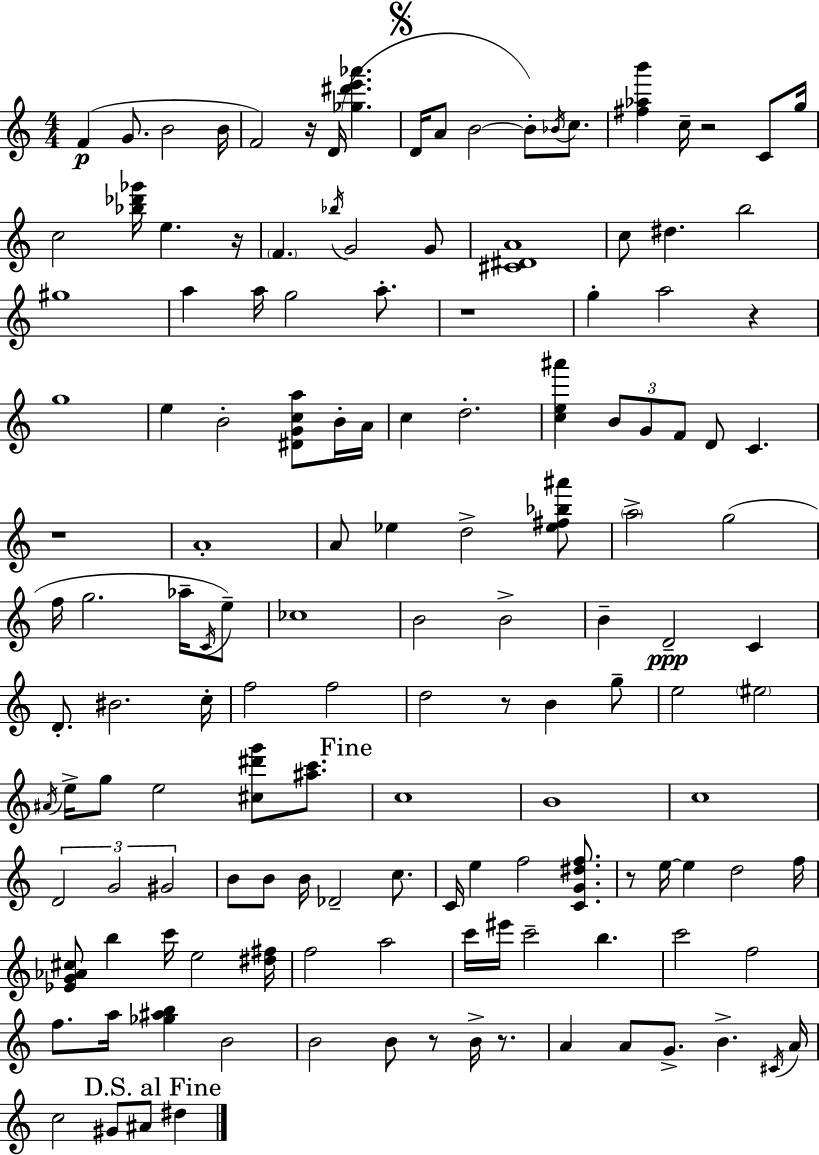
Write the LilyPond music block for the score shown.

{
  \clef treble
  \numericTimeSignature
  \time 4/4
  \key a \minor
  f'4(\p g'8. b'2 b'16 | f'2) r16 d'16( <ges'' dis''' e''' aes'''>4. | \mark \markup { \musicglyph "scripts.segno" } d'16 a'8 b'2~ b'8-.) \acciaccatura { bes'16 } c''8. | <fis'' aes'' b'''>4 c''16-- r2 c'8 g''16 | \break c''2 <bes'' des''' ges'''>16 e''4. r16 | \parenthesize f'4. \acciaccatura { bes''16 } g'2 g'8 | <cis' dis' a'>1 | c''8 dis''4. b''2 | \break gis''1 | a''4 a''16 g''2 a''8.-. | r1 | g''4-. a''2 r4 | \break g''1 | e''4 b'2-. <dis' g' c'' a''>8 b'16-. a'16 | c''4 d''2.-. | <c'' e'' ais'''>4 \tuplet 3/2 { b'8 g'8 f'8 } d'8 c'4. | \break r1 | a'1-. | a'8 ees''4 d''2-> <ees'' fis'' bes'' ais'''>8 | \parenthesize a''2-> g''2( | \break f''16 g''2. aes''16-- \acciaccatura { c'16 } e''8--) | ces''1 | b'2 b'2-> | b'4-- d'2--\ppp c'4 | \break d'8.-. bis'2. c''16-. | f''2 f''2 | d''2 r8 b'4 g''8-- | e''2 \parenthesize eis''2 | \break \acciaccatura { ais'16 } e''16-> g''8 e''2 <cis'' dis''' g'''>8 <ais'' c'''>8. | \once \override Score.RehearsalMark.break-visibility = #begin-of-line-invisible \once \override Score.RehearsalMark.self-alignment-X = #RIGHT \mark "Fine" c''1 | b'1 | c''1 | \break \tuplet 3/2 { d'2 g'2 gis'2 } | b'8 b'8 b'16 des'2-- c''8. | c'16 e''4 f''2 <c' g' dis'' f''>8. | r8 e''16~ e''4 d''2 f''16 | \break <ees' g' aes' cis''>8 b''4 c'''16 e''2 <dis'' fis''>16 | f''2 a''2 | c'''16 eis'''16 c'''2-- b''4. | c'''2 f''2 | \break f''8. a''16 <ges'' ais'' b''>4 b'2 | b'2 b'8 r8 b'16-> r8. | a'4 a'8 g'8.-> b'4.-> \acciaccatura { cis'16 } a'16 | c''2 gis'8 ais'8 dis''4 | \break \once \override Score.RehearsalMark.break-visibility = #begin-of-line-invisible \once \override Score.RehearsalMark.self-alignment-X = #RIGHT \mark "D.S. al Fine" \bar "|."
}